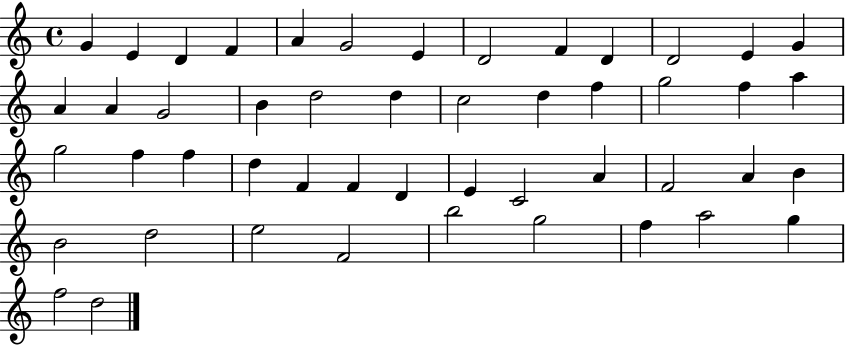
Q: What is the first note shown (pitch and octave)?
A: G4